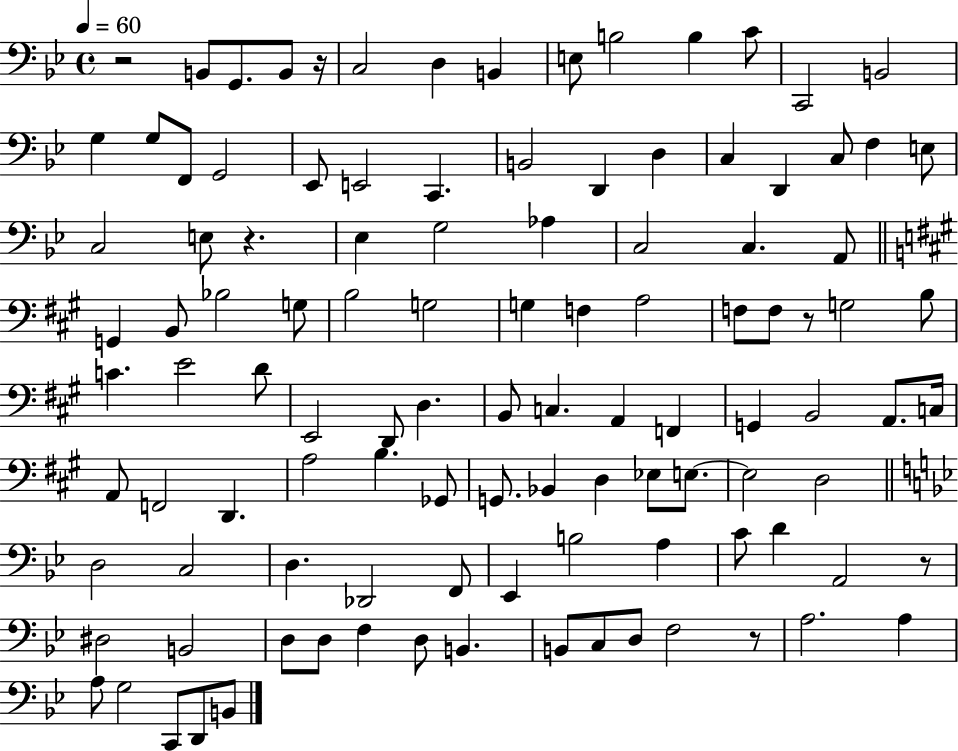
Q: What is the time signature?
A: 4/4